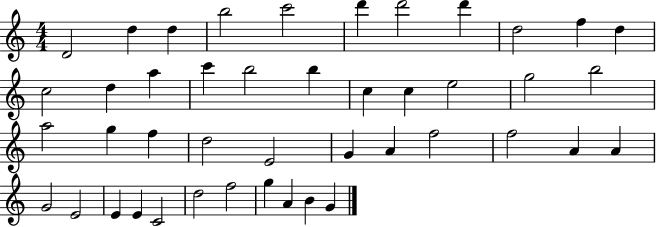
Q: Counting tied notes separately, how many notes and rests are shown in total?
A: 44